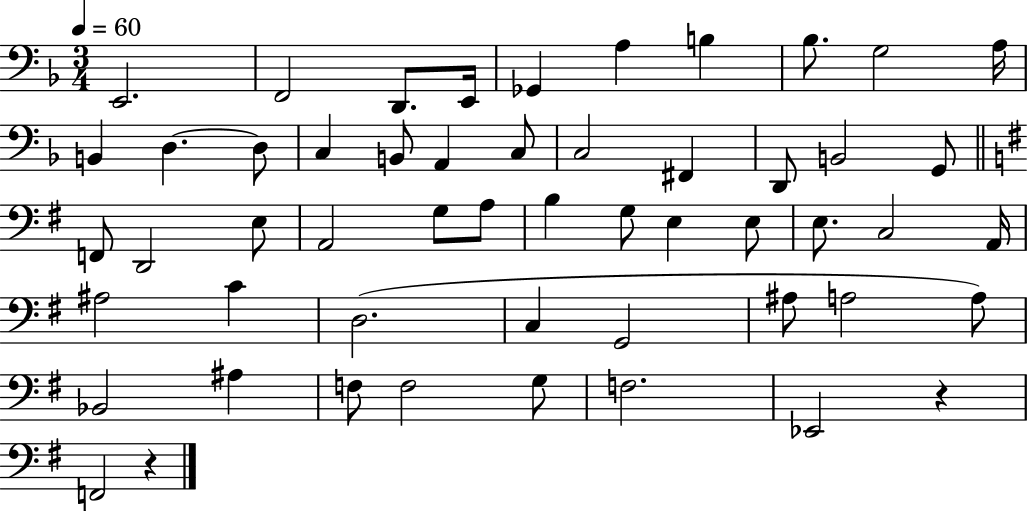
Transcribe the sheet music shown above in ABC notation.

X:1
T:
M:3/4
L:1/8
Q:1/4=60
K:F clef=bass
E,,6 | F,,4 D,,3/2 E,,/2 | _G,,2 A,2 =B,2 | B,3/2 G,4 A,/2 |
=B,,2 D,3- D, | C,2 =B,, A,,2 C, | C,4 ^F,,2 | D,, =B,,4 G,, ||
K:Em clef=bass
=F,, D,,4 E, | A,,4 G, A, | B,2 G, E,2 E, | E,3/2 C,4 A,,/2 |
^A,4 C2 | (D,6 | C,2 G,,4 | ^A, =A,4 =A,) |
_B,,4 ^A,2 | =F, =F,4 G, | =F,6 | _E,,4 z2 |
=F,,4 z2 |]